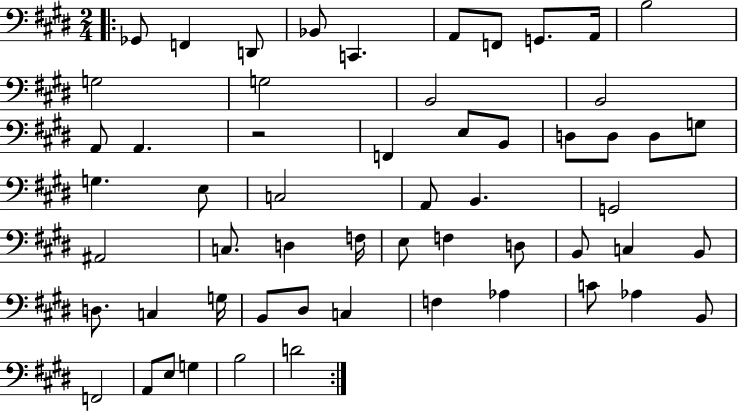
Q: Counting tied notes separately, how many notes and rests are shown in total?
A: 57